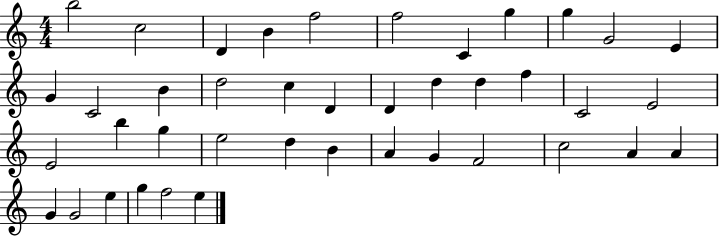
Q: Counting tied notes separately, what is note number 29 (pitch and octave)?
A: B4